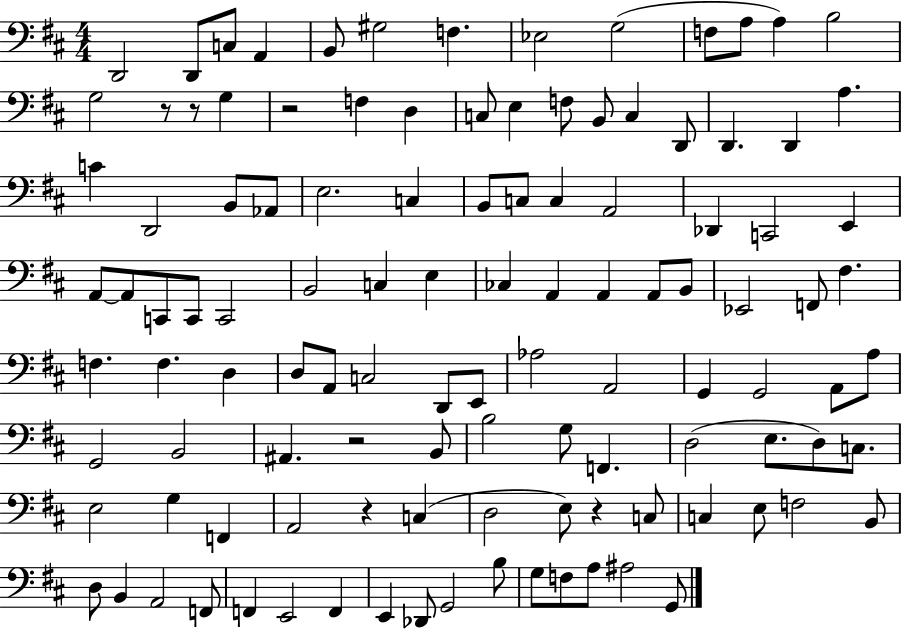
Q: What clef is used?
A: bass